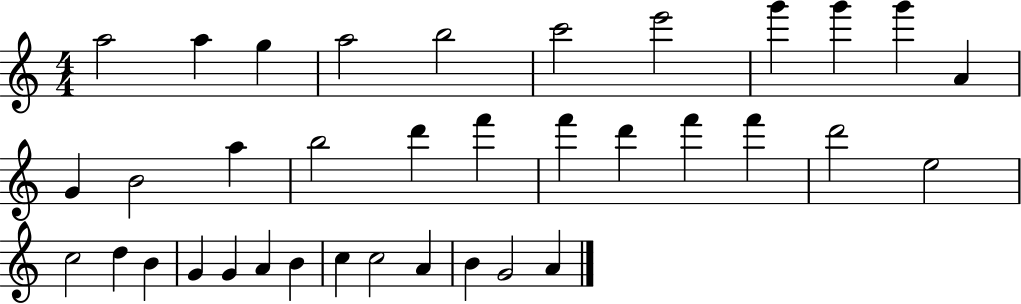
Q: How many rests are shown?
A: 0